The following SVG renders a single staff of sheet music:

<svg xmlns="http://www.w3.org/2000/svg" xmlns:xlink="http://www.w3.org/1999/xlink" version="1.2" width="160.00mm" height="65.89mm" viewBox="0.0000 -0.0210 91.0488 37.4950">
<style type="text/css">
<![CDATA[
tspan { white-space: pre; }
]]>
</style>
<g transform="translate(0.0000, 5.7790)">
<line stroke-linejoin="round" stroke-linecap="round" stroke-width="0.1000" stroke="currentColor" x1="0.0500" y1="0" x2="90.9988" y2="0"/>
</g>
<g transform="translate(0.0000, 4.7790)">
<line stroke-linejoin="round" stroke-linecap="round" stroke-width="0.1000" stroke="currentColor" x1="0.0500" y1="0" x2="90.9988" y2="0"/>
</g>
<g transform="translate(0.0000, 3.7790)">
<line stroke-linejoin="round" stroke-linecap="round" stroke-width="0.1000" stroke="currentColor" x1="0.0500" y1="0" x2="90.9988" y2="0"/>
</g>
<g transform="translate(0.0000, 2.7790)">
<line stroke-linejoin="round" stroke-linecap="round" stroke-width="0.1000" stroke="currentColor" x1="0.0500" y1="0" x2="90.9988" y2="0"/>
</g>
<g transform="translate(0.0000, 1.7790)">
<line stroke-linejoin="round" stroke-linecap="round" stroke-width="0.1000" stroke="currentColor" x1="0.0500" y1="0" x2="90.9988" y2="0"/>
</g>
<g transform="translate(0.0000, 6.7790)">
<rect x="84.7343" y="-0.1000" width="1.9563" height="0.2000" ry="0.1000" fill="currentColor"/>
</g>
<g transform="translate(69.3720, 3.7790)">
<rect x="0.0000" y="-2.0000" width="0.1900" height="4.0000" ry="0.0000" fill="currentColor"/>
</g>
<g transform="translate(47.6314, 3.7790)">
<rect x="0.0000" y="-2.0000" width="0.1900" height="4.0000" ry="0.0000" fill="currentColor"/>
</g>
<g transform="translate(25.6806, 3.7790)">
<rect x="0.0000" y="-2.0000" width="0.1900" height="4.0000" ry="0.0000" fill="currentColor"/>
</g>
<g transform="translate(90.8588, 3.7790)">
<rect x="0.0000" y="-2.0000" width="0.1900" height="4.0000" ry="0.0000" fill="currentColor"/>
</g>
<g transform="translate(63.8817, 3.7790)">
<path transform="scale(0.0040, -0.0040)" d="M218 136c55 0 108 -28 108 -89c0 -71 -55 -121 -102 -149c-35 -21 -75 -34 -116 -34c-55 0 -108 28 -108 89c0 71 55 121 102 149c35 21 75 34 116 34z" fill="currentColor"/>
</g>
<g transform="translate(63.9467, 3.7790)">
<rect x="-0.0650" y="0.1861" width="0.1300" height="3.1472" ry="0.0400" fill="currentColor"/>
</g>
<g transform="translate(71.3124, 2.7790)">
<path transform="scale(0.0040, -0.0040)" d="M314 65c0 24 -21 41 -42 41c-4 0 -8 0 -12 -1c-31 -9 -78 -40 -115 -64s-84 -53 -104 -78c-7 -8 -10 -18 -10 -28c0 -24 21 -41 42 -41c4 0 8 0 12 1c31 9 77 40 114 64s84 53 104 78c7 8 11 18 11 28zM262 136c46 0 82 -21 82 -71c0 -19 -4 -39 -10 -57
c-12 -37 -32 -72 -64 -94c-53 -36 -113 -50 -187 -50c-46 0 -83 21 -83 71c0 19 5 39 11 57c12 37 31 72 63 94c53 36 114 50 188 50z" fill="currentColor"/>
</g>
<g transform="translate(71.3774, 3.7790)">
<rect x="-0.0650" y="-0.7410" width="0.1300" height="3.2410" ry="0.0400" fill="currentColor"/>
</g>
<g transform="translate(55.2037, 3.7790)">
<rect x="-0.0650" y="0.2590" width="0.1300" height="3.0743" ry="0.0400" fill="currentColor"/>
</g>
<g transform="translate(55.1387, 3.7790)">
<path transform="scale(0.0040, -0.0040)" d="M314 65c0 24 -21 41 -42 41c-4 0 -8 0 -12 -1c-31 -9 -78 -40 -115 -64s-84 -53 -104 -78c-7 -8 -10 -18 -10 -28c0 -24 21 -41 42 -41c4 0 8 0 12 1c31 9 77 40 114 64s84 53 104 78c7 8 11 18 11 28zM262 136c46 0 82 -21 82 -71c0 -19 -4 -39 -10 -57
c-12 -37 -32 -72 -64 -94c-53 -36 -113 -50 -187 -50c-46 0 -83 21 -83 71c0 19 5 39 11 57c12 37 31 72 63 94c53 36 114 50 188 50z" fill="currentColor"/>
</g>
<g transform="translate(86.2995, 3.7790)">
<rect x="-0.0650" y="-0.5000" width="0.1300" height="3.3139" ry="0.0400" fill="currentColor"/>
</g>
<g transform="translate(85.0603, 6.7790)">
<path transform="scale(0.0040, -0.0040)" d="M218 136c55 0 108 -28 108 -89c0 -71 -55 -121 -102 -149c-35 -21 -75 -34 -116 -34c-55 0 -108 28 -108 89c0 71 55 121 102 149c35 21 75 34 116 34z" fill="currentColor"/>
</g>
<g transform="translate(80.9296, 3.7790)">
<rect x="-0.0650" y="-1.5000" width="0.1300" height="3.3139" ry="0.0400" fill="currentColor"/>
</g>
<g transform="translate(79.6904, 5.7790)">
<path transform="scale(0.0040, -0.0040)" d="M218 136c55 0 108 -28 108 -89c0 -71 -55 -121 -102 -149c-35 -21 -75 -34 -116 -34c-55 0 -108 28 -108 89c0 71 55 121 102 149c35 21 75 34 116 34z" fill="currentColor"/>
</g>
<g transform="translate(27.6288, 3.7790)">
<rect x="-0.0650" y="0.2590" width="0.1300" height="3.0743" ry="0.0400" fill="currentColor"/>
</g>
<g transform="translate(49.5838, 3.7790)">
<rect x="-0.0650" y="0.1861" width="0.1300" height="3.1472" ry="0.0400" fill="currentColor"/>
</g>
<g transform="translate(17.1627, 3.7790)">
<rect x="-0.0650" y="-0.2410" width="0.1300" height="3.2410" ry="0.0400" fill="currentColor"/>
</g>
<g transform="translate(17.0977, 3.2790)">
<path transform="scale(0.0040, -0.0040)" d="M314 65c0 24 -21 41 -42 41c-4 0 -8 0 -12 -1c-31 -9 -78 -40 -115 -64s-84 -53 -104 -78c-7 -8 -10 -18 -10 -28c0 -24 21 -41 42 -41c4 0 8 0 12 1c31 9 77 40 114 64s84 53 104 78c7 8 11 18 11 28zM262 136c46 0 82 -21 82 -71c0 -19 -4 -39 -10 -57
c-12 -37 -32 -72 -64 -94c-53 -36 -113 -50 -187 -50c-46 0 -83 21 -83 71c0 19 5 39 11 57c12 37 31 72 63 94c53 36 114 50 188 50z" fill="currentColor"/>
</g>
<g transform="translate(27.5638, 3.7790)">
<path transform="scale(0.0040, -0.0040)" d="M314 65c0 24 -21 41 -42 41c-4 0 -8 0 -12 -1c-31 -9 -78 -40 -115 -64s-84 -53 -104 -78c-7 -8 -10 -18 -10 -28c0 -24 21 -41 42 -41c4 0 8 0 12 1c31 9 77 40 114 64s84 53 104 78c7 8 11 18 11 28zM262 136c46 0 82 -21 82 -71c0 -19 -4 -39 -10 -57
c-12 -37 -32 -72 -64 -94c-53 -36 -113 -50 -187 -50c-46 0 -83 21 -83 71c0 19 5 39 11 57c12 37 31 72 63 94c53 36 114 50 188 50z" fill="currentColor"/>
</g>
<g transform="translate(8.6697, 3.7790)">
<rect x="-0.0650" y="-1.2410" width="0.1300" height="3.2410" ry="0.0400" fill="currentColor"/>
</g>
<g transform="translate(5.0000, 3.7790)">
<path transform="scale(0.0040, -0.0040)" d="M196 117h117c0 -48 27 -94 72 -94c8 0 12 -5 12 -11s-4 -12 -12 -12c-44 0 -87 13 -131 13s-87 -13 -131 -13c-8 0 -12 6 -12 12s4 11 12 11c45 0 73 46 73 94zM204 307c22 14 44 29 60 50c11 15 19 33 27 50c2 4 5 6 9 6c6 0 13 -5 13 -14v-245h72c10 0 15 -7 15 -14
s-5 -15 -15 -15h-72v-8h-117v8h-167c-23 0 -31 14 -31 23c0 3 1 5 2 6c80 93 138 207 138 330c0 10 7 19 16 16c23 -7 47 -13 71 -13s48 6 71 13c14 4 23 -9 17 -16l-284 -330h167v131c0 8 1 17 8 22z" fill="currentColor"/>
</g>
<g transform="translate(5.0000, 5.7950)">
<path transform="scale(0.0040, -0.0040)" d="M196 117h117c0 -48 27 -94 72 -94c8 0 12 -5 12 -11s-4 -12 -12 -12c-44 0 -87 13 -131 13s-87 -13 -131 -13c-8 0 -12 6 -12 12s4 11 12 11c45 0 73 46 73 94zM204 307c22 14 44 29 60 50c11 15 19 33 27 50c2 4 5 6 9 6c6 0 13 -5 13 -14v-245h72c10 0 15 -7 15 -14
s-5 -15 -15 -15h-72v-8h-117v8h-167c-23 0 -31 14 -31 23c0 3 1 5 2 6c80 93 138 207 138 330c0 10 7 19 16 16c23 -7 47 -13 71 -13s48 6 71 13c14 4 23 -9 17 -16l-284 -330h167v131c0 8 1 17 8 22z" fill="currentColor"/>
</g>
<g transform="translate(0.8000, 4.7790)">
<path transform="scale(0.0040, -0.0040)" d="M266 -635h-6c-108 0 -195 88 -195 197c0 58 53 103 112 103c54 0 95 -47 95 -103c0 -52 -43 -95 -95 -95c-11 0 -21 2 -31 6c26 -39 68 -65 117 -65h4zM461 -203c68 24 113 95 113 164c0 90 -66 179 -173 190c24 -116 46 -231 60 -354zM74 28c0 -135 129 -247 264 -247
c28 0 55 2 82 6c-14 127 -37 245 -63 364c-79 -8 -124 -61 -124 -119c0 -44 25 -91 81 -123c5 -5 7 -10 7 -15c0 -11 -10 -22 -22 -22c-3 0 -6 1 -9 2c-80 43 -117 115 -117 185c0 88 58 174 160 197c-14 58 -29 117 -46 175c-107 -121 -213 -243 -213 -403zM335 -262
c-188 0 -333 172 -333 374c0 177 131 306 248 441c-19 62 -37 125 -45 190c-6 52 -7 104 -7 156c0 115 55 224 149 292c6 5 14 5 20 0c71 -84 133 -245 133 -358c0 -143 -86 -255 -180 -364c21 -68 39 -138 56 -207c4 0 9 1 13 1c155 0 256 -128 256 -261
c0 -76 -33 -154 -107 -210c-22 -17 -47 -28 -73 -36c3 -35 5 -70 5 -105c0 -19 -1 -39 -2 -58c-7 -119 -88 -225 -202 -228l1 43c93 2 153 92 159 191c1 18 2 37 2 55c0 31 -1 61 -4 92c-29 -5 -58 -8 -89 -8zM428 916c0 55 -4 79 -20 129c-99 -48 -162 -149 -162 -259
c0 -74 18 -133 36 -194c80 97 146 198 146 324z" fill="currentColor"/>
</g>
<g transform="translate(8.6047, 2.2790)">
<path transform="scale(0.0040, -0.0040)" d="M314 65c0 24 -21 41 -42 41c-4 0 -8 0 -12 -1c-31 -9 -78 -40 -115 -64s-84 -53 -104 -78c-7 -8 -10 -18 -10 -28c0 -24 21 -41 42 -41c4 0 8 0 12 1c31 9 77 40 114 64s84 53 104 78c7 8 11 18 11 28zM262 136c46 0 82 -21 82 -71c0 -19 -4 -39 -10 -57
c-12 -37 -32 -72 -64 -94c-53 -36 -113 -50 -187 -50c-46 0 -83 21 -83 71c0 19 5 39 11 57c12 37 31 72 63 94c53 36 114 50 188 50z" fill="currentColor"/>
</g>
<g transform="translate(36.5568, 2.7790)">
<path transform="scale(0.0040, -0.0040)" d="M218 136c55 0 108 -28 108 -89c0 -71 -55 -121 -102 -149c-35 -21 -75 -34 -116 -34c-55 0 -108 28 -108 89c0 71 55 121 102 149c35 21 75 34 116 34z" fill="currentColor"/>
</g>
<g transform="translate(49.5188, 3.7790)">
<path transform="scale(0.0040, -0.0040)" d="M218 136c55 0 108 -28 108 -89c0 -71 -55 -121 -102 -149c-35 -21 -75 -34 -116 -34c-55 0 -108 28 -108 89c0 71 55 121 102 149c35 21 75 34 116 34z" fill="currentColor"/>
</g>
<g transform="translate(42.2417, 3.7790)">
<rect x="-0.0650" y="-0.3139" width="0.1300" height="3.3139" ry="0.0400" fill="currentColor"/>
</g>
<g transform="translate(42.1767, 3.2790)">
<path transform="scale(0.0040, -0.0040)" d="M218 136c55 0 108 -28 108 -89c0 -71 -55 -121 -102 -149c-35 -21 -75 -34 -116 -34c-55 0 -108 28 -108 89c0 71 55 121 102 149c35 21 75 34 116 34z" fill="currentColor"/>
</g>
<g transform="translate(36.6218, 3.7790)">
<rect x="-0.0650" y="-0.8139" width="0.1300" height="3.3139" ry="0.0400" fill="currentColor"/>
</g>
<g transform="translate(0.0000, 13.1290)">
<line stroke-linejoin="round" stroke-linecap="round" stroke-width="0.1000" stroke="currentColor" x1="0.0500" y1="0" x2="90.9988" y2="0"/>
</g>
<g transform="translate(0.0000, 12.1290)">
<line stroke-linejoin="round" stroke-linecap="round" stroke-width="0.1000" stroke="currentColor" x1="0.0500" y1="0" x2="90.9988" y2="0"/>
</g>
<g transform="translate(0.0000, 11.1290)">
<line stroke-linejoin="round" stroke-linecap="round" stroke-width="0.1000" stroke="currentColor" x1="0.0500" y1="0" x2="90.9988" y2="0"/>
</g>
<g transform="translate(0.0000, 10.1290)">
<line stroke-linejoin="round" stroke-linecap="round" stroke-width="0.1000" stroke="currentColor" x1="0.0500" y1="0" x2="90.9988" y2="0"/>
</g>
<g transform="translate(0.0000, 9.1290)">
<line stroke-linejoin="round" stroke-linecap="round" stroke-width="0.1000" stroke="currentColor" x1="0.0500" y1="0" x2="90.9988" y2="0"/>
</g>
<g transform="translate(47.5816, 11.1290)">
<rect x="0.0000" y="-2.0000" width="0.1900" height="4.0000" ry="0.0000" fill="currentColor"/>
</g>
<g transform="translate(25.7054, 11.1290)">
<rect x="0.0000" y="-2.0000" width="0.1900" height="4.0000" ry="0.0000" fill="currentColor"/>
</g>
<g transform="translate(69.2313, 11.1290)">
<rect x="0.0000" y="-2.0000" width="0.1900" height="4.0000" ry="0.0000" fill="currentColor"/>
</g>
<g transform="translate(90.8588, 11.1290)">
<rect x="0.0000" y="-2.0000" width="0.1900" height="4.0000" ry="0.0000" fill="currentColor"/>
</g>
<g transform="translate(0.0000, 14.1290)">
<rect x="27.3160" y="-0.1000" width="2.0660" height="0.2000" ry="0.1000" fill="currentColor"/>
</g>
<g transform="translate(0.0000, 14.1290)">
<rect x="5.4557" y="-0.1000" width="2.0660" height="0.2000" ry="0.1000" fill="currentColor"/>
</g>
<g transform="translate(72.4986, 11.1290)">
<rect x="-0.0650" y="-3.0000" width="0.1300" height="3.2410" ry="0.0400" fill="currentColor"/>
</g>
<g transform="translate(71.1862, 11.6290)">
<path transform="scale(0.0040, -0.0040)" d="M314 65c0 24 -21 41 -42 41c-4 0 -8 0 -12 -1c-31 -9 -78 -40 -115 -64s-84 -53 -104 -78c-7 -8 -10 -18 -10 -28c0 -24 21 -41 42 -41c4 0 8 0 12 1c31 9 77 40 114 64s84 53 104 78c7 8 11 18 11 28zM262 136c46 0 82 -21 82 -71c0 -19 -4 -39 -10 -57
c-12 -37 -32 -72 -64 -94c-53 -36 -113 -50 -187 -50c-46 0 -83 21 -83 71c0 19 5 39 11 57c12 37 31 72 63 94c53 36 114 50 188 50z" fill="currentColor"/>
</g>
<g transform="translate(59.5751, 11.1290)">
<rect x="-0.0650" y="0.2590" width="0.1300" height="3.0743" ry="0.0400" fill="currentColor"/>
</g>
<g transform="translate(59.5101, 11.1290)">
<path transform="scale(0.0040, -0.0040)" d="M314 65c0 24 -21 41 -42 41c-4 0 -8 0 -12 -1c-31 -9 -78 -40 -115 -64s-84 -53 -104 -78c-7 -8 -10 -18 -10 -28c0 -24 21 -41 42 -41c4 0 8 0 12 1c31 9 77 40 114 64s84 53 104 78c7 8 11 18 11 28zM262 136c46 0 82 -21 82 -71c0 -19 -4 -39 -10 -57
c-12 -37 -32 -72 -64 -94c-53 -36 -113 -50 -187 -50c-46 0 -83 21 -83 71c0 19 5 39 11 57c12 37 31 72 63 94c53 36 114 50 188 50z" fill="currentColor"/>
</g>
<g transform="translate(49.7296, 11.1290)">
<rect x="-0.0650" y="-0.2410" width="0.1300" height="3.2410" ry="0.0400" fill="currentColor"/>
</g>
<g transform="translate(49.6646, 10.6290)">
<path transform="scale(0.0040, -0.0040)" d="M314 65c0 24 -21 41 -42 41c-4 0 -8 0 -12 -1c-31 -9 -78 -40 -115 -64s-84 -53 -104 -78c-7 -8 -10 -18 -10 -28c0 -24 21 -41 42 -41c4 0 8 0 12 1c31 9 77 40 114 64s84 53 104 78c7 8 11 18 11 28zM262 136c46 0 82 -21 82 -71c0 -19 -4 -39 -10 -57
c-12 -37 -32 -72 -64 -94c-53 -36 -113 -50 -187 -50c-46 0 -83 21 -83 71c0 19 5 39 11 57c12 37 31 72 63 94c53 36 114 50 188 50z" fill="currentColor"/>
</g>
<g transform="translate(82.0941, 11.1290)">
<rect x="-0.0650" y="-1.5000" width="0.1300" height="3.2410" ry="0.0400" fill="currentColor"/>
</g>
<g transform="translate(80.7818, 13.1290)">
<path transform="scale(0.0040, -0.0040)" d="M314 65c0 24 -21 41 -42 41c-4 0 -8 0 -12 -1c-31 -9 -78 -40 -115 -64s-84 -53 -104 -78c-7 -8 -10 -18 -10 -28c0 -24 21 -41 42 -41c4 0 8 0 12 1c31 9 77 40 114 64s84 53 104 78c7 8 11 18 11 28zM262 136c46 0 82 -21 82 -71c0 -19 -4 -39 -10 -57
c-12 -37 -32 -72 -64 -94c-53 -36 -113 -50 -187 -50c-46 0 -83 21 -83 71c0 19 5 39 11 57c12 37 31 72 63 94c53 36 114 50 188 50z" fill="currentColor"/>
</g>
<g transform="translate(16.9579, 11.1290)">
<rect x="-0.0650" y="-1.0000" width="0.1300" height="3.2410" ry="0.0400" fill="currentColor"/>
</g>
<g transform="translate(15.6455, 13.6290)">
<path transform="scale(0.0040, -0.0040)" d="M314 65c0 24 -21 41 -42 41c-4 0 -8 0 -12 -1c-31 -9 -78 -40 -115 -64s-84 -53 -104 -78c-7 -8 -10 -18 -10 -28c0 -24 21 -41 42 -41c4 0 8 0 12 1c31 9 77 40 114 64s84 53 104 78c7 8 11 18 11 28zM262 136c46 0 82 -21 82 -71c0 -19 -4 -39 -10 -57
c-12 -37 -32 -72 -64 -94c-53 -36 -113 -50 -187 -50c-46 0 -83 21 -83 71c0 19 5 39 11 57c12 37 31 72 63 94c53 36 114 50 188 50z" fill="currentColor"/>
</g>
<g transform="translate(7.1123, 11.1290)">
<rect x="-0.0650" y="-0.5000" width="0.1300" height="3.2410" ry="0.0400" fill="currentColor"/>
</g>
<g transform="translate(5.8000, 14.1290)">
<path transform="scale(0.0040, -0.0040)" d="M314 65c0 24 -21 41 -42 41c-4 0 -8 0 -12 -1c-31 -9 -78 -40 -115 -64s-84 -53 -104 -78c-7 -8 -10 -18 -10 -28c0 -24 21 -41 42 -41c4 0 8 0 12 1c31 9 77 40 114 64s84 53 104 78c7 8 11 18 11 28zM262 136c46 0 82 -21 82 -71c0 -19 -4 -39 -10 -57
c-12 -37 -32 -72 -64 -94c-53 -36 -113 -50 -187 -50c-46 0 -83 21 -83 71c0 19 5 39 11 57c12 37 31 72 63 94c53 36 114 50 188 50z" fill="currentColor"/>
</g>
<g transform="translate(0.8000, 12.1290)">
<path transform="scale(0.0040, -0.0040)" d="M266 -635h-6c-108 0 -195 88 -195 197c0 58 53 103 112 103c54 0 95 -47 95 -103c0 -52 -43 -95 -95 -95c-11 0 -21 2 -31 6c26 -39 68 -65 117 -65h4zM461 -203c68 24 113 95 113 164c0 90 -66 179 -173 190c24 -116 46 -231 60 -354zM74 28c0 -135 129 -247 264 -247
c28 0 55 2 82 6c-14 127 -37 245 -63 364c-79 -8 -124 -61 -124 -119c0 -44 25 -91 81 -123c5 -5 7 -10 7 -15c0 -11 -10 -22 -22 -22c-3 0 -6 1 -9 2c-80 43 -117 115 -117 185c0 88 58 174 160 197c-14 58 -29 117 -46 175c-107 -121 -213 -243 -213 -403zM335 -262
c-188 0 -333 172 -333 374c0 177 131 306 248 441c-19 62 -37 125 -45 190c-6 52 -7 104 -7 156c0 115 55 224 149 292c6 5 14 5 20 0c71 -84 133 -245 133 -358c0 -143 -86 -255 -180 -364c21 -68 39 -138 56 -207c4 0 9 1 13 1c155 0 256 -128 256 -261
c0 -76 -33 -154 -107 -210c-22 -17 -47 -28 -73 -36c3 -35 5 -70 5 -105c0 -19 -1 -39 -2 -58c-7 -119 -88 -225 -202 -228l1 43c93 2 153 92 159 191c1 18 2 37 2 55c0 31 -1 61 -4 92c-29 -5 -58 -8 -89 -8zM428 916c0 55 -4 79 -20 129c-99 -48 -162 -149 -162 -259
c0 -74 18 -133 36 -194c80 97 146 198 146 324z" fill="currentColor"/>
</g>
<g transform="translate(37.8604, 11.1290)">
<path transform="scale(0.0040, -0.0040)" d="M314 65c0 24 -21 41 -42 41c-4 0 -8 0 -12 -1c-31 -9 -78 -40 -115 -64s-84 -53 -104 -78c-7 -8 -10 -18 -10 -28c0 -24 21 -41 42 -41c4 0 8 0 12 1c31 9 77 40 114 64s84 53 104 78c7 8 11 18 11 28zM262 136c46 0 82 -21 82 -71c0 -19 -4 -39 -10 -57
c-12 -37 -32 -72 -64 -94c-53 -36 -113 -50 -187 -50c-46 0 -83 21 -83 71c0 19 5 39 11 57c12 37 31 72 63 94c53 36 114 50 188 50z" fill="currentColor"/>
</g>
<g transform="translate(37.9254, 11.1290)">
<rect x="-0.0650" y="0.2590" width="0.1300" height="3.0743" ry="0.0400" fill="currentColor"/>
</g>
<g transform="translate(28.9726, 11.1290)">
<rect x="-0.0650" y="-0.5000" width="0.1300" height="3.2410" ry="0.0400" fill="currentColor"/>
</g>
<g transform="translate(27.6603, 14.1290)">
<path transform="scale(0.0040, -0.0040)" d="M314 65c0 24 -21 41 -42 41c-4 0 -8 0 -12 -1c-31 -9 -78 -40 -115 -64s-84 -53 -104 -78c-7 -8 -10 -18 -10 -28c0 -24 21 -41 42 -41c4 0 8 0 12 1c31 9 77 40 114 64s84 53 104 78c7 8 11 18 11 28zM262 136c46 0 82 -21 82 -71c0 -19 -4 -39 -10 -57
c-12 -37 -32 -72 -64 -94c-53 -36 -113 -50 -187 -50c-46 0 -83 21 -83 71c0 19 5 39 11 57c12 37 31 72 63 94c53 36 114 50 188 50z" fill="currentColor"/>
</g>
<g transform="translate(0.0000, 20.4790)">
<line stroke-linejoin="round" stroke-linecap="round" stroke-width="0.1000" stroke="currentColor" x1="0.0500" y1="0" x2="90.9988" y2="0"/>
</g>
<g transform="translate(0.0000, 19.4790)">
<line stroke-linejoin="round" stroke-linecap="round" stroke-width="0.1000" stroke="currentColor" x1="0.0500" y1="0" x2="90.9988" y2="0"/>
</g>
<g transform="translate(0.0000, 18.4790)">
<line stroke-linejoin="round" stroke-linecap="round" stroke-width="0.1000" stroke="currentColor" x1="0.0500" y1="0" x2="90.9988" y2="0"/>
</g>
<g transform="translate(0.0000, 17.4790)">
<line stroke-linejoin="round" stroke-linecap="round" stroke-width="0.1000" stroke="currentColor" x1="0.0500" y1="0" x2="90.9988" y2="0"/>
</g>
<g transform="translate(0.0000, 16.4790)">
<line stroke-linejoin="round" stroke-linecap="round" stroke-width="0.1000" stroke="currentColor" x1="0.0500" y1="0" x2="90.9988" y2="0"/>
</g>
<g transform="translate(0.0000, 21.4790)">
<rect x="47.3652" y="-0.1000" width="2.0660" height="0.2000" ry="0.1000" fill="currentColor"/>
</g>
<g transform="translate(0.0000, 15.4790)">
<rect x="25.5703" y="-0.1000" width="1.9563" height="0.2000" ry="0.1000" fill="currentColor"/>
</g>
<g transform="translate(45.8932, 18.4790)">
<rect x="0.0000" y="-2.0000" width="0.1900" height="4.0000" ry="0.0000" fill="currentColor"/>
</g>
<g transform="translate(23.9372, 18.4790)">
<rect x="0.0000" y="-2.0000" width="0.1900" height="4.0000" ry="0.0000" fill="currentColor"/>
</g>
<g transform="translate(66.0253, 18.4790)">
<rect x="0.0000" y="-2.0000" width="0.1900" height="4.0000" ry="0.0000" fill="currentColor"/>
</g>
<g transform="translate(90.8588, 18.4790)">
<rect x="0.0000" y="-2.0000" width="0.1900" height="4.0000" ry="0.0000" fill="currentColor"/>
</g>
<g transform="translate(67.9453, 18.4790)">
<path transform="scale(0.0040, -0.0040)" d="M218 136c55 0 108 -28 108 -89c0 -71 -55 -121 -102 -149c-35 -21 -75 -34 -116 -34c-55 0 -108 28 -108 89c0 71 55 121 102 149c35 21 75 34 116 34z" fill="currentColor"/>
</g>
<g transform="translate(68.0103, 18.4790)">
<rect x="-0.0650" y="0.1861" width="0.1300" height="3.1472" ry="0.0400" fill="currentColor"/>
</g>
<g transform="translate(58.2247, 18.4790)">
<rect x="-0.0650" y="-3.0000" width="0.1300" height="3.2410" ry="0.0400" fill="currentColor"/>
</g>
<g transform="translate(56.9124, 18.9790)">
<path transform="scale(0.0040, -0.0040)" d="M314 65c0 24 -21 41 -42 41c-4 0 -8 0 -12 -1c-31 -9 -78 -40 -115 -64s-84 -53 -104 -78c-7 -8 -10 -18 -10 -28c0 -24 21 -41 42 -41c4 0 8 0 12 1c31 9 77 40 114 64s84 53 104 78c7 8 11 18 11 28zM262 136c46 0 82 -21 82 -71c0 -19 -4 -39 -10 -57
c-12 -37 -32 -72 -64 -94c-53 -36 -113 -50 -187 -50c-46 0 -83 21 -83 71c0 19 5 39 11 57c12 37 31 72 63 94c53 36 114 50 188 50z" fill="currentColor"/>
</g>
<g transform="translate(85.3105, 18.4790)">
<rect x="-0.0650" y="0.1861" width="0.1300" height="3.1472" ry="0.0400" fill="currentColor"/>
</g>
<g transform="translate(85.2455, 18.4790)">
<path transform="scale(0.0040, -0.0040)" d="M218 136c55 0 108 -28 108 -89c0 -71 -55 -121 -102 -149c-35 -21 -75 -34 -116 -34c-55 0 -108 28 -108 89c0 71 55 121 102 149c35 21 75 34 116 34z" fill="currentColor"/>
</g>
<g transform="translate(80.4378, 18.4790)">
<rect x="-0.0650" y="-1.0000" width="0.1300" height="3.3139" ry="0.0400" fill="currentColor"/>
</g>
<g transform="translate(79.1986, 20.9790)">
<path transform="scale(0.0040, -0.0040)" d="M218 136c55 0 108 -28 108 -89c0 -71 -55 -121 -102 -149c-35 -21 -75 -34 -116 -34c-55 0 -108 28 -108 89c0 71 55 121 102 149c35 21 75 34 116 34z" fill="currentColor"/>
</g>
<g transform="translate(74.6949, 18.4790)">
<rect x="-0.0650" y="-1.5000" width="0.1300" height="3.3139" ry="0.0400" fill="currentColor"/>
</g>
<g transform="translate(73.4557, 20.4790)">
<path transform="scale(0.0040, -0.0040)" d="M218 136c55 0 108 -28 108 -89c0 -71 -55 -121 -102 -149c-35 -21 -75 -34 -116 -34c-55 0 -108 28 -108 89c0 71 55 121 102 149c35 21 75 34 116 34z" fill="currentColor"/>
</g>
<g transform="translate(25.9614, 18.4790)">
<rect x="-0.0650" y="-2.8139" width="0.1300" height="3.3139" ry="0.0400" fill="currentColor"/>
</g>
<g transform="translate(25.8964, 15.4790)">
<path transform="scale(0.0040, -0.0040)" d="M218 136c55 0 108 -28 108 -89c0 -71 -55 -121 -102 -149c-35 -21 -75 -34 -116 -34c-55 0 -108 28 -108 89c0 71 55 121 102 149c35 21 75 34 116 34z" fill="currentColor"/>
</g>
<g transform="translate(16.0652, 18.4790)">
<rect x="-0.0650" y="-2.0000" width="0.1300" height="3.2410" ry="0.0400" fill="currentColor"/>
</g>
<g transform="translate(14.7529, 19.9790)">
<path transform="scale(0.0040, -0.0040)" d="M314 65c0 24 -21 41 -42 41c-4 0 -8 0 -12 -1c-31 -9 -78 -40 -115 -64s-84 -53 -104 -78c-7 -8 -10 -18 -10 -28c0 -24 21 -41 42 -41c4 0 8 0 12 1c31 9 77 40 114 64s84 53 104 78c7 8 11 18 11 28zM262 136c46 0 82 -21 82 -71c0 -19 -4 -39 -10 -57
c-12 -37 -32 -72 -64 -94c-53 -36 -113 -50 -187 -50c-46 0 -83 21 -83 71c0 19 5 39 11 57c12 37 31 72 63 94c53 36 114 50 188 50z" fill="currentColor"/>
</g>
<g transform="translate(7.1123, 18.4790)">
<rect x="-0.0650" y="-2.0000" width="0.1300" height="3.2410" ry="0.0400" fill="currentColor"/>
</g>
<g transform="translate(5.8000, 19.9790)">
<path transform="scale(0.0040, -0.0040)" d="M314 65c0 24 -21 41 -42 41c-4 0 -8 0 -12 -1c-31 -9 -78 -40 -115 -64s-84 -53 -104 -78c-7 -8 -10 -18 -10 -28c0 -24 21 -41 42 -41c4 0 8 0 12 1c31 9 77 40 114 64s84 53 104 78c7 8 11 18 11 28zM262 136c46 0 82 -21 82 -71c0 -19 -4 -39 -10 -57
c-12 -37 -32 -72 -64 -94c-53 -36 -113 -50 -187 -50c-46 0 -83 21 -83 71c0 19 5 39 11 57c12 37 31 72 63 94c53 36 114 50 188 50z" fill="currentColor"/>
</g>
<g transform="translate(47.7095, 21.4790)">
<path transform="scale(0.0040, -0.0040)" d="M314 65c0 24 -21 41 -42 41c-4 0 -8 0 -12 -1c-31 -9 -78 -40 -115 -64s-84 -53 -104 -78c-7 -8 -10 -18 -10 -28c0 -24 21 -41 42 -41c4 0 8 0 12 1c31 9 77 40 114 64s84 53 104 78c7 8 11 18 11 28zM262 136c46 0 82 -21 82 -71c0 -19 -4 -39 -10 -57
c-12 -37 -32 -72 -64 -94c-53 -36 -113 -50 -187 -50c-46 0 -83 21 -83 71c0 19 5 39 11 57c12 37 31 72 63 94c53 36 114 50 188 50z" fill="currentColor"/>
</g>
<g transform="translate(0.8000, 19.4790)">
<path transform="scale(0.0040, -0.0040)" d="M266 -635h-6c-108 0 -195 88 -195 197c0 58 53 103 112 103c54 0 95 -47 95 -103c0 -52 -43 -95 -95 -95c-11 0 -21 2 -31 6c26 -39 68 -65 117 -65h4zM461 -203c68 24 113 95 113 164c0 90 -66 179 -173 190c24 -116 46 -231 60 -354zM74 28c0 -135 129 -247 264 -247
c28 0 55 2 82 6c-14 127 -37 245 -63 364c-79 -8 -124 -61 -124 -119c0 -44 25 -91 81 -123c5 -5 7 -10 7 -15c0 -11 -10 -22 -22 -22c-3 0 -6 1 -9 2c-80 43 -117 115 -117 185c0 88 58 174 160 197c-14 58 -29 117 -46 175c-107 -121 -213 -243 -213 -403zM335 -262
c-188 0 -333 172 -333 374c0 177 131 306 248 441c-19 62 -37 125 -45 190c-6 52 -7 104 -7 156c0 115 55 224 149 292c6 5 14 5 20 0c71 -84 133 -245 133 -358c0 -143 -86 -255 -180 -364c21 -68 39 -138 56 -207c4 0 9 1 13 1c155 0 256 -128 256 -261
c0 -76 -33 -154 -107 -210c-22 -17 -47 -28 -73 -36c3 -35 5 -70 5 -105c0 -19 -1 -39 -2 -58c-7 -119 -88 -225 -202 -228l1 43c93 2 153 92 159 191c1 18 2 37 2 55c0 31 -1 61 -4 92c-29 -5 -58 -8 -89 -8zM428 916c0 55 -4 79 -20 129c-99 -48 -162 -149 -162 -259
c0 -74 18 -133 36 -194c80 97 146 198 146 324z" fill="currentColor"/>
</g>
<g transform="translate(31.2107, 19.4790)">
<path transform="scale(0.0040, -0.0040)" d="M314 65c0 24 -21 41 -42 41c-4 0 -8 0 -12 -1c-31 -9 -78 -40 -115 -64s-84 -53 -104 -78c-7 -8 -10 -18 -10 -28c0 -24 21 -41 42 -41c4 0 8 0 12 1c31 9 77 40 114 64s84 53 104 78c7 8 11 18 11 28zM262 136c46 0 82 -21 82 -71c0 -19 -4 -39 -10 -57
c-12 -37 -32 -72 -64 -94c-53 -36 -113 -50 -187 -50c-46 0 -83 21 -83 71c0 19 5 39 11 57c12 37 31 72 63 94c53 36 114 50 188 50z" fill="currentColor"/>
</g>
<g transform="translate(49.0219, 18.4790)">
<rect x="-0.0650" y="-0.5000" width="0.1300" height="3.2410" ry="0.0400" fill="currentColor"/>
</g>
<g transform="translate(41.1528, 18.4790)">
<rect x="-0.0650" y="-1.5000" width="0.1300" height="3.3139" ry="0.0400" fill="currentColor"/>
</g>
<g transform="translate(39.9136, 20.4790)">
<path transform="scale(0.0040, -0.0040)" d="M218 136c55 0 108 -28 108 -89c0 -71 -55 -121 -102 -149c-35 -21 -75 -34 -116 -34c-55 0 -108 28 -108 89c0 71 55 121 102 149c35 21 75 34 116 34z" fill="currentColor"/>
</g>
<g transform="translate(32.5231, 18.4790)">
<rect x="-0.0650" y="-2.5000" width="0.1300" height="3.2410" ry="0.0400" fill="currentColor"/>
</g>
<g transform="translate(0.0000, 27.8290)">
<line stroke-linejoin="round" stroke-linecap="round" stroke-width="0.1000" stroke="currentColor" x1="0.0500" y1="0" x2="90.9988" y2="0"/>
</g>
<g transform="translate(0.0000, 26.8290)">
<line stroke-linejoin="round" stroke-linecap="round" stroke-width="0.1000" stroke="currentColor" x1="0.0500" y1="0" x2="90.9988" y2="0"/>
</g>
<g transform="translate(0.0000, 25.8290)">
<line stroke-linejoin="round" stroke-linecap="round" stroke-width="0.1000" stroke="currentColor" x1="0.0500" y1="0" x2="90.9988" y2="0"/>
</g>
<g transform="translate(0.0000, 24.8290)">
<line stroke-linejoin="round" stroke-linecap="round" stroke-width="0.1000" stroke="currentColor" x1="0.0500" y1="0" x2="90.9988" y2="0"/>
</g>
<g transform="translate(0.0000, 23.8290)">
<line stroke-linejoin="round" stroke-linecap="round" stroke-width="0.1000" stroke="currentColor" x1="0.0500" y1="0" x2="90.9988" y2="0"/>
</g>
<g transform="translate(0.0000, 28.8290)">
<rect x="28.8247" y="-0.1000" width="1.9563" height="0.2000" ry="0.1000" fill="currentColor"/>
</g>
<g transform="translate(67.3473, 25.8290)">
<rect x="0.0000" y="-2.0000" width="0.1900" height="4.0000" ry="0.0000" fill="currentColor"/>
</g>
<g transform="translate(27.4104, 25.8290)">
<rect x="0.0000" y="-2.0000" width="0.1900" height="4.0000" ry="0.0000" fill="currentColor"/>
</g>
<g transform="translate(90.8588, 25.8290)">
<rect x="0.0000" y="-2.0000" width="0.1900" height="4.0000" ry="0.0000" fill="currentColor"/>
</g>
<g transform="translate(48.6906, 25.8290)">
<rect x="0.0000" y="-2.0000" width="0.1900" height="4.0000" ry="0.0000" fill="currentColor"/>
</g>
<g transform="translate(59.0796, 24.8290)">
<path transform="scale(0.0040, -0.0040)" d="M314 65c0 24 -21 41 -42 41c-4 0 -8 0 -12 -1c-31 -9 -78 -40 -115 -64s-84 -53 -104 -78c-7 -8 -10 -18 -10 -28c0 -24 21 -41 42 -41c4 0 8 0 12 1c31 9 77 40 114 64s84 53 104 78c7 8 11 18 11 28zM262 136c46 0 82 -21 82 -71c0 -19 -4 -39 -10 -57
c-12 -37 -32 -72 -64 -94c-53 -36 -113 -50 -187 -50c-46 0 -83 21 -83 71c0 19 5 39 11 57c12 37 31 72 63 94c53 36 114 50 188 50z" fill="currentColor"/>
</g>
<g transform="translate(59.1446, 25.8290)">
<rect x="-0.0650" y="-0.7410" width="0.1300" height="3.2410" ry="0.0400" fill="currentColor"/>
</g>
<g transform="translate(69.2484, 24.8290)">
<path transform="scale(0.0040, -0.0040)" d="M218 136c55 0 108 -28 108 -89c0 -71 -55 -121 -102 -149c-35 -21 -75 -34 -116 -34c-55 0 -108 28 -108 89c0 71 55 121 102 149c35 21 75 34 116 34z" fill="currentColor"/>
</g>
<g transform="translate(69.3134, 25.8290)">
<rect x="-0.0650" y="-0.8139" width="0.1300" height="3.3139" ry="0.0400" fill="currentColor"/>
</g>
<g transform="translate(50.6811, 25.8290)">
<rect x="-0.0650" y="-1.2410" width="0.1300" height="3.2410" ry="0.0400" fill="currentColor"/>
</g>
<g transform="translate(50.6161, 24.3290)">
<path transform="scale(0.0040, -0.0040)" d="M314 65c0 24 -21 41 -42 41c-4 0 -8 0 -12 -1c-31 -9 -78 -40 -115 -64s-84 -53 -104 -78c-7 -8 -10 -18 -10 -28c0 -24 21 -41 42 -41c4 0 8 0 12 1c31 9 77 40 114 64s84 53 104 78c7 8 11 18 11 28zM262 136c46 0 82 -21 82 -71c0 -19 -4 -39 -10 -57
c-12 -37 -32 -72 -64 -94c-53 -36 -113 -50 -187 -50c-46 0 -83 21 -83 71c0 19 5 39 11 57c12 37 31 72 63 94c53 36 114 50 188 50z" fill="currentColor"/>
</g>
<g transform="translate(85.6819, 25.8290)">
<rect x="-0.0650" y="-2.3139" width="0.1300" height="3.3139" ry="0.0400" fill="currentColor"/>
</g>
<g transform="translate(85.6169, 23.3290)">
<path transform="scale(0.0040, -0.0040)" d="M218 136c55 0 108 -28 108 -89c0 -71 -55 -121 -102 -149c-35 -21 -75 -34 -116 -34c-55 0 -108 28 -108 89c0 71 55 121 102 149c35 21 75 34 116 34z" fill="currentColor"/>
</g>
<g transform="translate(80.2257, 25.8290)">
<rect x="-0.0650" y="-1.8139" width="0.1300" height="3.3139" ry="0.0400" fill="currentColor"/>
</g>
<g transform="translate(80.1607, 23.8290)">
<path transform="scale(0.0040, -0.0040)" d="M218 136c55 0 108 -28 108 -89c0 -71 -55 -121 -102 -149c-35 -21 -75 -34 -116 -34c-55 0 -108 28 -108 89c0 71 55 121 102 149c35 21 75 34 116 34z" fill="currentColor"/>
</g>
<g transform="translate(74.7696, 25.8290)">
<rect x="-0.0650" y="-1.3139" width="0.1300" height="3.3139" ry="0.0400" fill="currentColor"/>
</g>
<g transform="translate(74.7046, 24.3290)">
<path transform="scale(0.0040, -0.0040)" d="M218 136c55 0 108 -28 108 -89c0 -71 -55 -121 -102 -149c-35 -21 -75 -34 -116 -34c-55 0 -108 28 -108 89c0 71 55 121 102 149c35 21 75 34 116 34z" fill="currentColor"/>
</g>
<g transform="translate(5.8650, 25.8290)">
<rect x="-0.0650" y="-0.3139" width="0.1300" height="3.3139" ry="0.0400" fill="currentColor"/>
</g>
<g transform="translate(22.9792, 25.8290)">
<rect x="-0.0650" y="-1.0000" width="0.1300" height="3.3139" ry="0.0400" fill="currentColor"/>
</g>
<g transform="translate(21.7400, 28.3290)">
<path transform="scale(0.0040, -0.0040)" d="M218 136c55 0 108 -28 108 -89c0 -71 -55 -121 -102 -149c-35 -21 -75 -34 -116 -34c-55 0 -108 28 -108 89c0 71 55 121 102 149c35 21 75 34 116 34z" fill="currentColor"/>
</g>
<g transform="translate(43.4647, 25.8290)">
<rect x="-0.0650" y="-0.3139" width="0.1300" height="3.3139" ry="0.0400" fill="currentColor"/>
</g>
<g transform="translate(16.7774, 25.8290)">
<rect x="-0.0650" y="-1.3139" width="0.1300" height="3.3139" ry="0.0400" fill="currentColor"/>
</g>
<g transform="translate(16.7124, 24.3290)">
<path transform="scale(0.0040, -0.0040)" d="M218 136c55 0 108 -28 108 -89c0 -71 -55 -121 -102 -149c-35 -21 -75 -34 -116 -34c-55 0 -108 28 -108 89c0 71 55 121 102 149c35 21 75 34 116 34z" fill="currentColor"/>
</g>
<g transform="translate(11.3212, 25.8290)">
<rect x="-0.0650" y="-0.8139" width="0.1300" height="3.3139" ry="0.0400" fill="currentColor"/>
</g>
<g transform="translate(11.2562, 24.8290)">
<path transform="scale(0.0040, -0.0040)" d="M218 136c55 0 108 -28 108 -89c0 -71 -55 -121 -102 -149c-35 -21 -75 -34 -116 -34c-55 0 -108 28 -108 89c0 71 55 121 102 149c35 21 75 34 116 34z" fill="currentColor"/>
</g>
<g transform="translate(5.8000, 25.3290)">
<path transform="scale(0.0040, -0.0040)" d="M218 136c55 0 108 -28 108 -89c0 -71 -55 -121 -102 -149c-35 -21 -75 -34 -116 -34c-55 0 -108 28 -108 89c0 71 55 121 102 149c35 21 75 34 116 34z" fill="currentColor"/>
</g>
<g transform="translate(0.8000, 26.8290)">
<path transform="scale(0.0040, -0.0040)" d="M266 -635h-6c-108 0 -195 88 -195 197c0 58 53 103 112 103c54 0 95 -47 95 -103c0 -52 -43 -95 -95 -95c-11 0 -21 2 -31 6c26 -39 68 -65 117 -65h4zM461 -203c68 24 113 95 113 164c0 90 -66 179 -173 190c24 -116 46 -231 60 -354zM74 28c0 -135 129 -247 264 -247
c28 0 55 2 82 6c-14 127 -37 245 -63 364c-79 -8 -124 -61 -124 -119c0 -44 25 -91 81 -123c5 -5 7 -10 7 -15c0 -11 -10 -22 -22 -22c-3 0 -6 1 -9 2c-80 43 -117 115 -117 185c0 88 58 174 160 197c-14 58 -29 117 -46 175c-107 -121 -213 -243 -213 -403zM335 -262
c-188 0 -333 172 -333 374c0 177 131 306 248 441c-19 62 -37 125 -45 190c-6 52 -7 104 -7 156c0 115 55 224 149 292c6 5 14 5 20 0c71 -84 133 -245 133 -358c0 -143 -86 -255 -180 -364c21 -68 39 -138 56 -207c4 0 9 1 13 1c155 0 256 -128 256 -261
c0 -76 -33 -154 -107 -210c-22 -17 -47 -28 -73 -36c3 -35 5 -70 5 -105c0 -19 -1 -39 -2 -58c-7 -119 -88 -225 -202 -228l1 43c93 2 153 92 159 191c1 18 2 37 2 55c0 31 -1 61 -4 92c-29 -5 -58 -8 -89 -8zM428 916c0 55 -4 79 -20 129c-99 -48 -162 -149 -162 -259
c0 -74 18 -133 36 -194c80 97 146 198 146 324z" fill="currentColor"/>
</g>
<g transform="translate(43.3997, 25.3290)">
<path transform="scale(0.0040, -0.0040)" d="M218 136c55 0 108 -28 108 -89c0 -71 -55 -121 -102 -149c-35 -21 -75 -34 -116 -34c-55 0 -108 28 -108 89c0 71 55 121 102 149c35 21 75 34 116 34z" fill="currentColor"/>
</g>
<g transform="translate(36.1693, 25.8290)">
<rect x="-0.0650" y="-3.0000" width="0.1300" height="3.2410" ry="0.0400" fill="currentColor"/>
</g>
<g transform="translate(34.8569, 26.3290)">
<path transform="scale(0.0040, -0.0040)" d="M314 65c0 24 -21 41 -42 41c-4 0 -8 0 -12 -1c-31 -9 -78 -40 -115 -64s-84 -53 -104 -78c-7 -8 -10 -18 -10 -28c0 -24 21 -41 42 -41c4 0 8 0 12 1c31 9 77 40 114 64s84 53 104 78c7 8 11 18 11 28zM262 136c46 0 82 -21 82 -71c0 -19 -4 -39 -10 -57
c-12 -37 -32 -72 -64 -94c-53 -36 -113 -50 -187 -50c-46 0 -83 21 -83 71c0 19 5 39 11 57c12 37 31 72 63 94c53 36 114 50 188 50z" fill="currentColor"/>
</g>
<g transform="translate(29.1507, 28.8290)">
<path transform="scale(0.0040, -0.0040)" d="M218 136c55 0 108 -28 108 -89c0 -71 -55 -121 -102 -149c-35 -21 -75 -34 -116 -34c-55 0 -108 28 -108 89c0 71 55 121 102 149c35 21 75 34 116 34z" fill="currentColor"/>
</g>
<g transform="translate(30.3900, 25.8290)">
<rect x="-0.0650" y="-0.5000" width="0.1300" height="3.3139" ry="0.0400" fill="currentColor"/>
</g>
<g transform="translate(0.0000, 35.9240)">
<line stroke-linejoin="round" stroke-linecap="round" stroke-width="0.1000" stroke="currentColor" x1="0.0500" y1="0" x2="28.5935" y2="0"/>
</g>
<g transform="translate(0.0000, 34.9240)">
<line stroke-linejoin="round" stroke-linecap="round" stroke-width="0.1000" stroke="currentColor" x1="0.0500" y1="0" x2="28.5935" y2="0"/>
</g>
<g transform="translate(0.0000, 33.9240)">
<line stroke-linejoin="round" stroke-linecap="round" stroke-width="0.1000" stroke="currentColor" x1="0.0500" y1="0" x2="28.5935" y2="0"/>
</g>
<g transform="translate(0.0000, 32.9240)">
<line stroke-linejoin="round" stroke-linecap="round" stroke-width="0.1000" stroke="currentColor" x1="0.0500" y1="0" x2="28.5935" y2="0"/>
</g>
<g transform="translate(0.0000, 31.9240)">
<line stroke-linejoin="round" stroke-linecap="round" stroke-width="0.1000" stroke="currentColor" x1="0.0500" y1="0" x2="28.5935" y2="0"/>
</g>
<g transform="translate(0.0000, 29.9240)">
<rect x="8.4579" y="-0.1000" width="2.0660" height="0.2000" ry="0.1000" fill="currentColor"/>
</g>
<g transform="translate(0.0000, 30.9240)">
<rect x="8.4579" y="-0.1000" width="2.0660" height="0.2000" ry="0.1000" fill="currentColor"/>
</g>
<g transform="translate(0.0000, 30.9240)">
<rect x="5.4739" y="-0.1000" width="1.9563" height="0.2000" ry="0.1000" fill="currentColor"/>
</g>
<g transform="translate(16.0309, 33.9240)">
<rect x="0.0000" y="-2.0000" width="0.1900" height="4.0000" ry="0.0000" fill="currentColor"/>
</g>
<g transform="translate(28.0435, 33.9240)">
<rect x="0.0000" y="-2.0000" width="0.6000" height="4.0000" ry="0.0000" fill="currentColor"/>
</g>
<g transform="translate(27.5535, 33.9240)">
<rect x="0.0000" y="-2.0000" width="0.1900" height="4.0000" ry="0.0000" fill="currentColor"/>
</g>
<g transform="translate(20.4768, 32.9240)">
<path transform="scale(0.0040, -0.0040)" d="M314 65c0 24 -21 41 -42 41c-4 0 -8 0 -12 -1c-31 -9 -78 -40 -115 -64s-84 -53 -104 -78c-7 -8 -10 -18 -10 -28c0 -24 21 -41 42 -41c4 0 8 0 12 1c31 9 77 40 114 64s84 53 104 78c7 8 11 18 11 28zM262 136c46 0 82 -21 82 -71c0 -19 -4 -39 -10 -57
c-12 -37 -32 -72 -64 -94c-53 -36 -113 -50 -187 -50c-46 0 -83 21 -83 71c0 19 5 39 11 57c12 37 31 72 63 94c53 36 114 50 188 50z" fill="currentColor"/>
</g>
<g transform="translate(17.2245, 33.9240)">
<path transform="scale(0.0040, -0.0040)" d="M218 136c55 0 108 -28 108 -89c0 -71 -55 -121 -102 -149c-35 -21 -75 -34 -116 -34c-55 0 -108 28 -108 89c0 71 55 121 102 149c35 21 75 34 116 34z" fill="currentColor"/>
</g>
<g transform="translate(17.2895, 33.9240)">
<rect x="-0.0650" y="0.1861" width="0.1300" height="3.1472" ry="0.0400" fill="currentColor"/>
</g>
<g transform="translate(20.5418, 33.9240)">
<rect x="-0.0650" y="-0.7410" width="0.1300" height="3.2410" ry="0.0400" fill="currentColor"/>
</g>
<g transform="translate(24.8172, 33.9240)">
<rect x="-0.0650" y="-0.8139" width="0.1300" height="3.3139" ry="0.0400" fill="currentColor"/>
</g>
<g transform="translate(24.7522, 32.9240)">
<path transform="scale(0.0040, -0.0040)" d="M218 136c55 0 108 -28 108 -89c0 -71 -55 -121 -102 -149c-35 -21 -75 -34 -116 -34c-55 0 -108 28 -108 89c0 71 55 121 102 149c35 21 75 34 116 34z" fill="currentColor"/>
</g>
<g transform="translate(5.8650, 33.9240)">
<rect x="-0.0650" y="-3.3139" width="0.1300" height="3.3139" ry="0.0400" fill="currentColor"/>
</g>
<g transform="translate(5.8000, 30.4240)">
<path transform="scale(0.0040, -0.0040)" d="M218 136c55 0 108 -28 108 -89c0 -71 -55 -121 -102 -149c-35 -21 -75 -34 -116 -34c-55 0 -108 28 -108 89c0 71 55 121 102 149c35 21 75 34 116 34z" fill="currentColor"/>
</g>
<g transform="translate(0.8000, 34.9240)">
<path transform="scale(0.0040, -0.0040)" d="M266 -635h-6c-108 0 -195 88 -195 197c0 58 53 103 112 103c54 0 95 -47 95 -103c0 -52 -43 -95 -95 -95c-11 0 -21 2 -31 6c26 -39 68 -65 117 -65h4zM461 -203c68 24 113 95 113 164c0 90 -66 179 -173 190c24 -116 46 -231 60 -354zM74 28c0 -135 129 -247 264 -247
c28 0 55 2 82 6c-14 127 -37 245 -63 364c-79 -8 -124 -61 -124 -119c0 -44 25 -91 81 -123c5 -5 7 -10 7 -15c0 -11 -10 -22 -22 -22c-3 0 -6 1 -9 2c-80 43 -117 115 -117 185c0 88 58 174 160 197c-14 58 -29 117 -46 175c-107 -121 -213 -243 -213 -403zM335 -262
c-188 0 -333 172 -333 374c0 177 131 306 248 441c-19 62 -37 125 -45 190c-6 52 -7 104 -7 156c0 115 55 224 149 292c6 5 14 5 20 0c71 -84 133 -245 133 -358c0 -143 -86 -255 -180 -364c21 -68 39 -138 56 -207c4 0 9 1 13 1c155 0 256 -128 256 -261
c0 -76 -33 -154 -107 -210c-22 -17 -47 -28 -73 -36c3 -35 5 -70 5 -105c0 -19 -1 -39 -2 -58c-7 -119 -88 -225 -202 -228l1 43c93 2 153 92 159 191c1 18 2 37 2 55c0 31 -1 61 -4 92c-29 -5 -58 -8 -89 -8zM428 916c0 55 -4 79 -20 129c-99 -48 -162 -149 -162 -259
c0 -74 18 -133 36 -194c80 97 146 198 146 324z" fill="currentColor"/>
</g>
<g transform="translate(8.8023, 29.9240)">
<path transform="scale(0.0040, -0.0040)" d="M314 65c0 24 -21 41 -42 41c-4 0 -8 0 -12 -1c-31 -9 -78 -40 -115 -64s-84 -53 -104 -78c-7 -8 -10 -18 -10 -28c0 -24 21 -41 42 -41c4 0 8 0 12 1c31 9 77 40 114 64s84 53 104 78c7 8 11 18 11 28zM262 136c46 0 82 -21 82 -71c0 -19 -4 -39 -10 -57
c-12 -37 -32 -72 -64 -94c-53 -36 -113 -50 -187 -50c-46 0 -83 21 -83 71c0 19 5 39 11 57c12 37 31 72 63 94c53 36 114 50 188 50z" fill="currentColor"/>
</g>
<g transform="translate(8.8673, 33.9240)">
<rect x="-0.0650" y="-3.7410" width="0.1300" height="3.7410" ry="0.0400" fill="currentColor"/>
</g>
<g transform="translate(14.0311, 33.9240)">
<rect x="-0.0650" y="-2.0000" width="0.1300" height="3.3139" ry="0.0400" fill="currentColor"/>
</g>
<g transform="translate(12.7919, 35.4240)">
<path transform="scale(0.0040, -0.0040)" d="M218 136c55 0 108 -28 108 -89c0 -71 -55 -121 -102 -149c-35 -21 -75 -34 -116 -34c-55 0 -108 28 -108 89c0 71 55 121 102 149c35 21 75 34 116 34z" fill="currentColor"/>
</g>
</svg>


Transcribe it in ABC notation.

X:1
T:
M:4/4
L:1/8
K:C
e4 c4 | B4 d2 c2 | B2 B4 B2 | d4 E2 C2 |
C4 D4 | C4 B4 | c4 B4 | A4 E4 |
F4 F4 | a2 G4 E2 | C4 A4 | B2 E2 D2 B2 |
c2 d2 e2 D2 | C2 A4 c2 | e4 d4 | d2 e2 f2 g2 |
b2 c'4 F2 | B2 d4 d2 |]